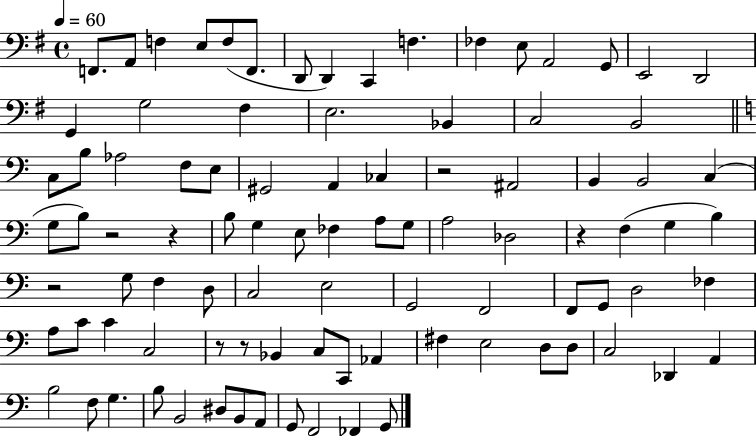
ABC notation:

X:1
T:
M:C
L:1/8
Q:1/4=60
K:G clef=bass
=F,,3/2 A,, =F,2 E, (=F, =F,,3/2 | D,, D,,2) C,,2 =F,3 | _F,2 E, A,,4 G,, | E,,4 D,,4 |
G,,2 G,4 F,2 | E,6 _B,,2 | C,4 B,,4 ||
K:Am clef=bass
C, B, _A,4 F, E, | ^G,,4 A,,2 _C,2 | z4 ^A,,4 | B,,2 B,,4 (C,2 |
G, B,) z4 z2 | B, G,2 E, _F,2 A, G, | A,4 _D,4 | z2 (F,2 G,2 B,2) |
z4 G, F,2 D, | C,4 E,4 | G,,4 F,,4 | F,, G,, D,4 _F,2 |
A, C C2 C,4 | z z _B,,2 C, C,, _A,,2 | ^F,2 E,4 D, D, | C,4 _D,,2 A,,2 |
B,4 F, G,3 | B, B,,4 ^D, B,, A,, | G,, F,,4 _F,,2 G,, |]